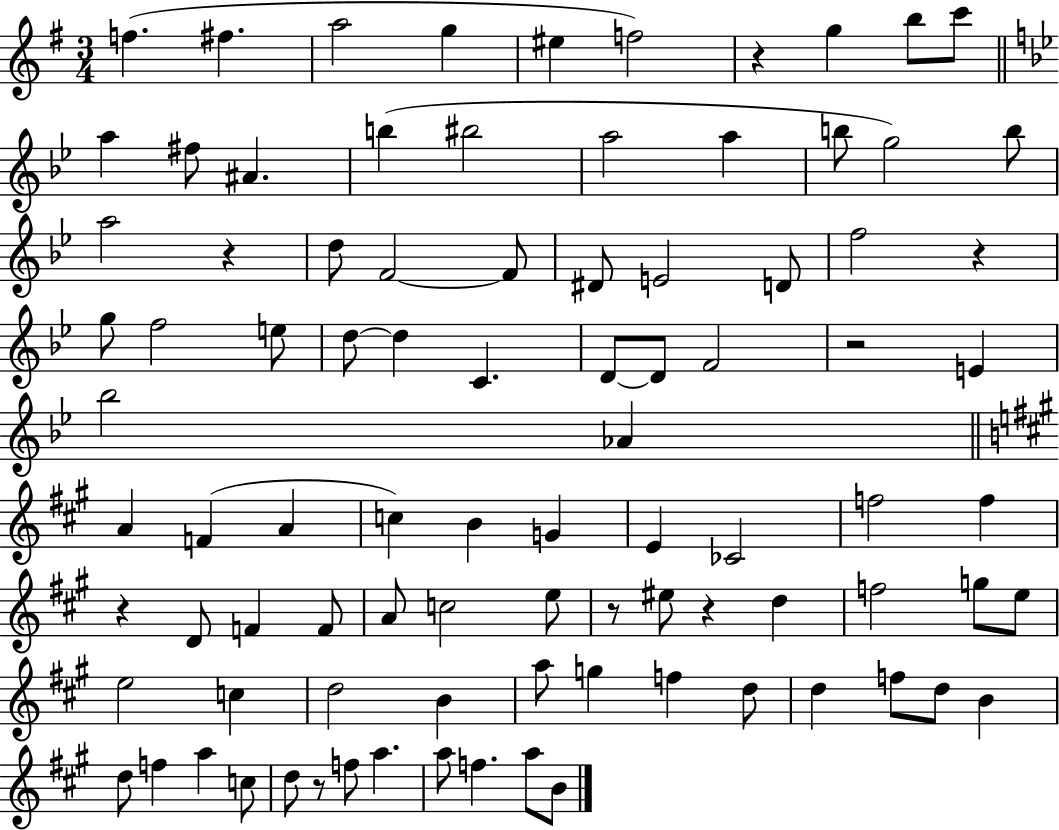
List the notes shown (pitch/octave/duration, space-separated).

F5/q. F#5/q. A5/h G5/q E#5/q F5/h R/q G5/q B5/e C6/e A5/q F#5/e A#4/q. B5/q B#5/h A5/h A5/q B5/e G5/h B5/e A5/h R/q D5/e F4/h F4/e D#4/e E4/h D4/e F5/h R/q G5/e F5/h E5/e D5/e D5/q C4/q. D4/e D4/e F4/h R/h E4/q Bb5/h Ab4/q A4/q F4/q A4/q C5/q B4/q G4/q E4/q Cb4/h F5/h F5/q R/q D4/e F4/q F4/e A4/e C5/h E5/e R/e E#5/e R/q D5/q F5/h G5/e E5/e E5/h C5/q D5/h B4/q A5/e G5/q F5/q D5/e D5/q F5/e D5/e B4/q D5/e F5/q A5/q C5/e D5/e R/e F5/e A5/q. A5/e F5/q. A5/e B4/e